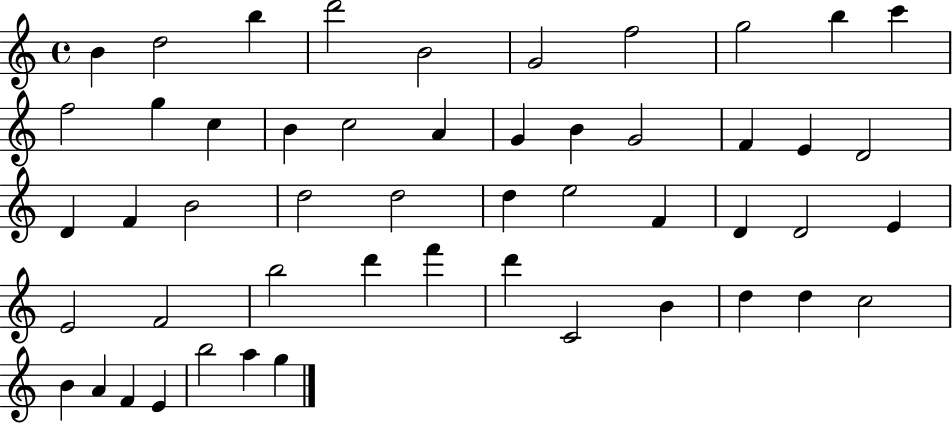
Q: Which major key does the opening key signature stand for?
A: C major